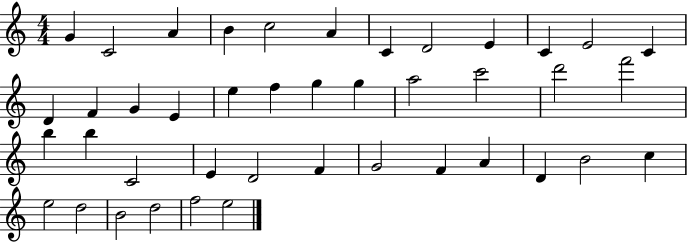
{
  \clef treble
  \numericTimeSignature
  \time 4/4
  \key c \major
  g'4 c'2 a'4 | b'4 c''2 a'4 | c'4 d'2 e'4 | c'4 e'2 c'4 | \break d'4 f'4 g'4 e'4 | e''4 f''4 g''4 g''4 | a''2 c'''2 | d'''2 f'''2 | \break b''4 b''4 c'2 | e'4 d'2 f'4 | g'2 f'4 a'4 | d'4 b'2 c''4 | \break e''2 d''2 | b'2 d''2 | f''2 e''2 | \bar "|."
}